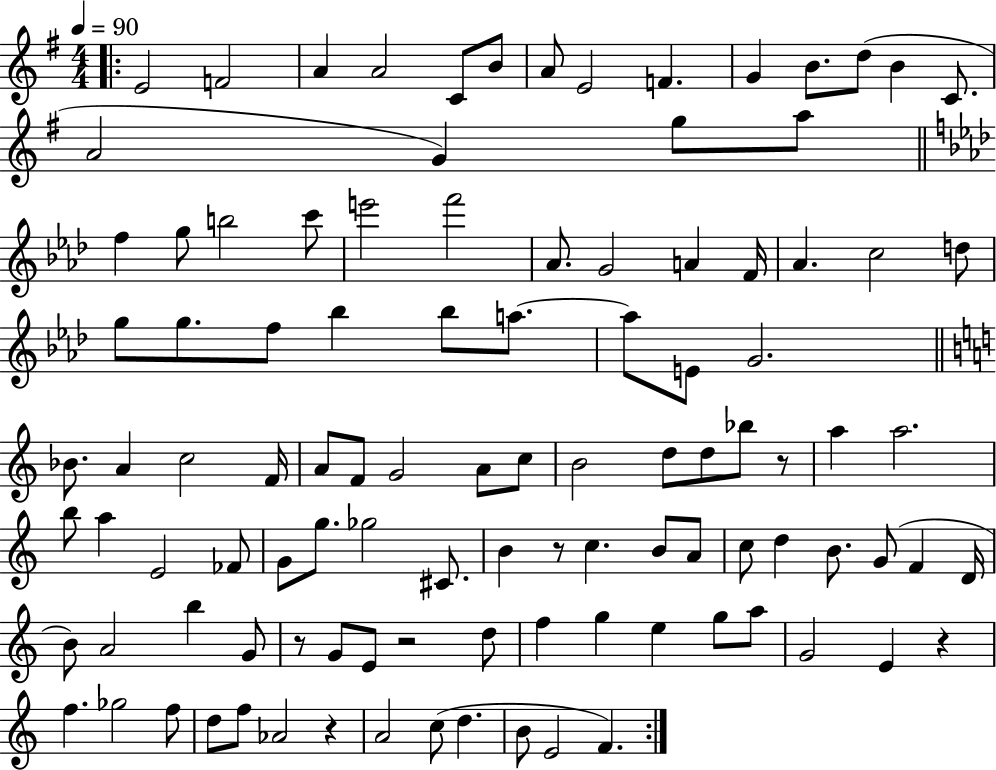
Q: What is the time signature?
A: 4/4